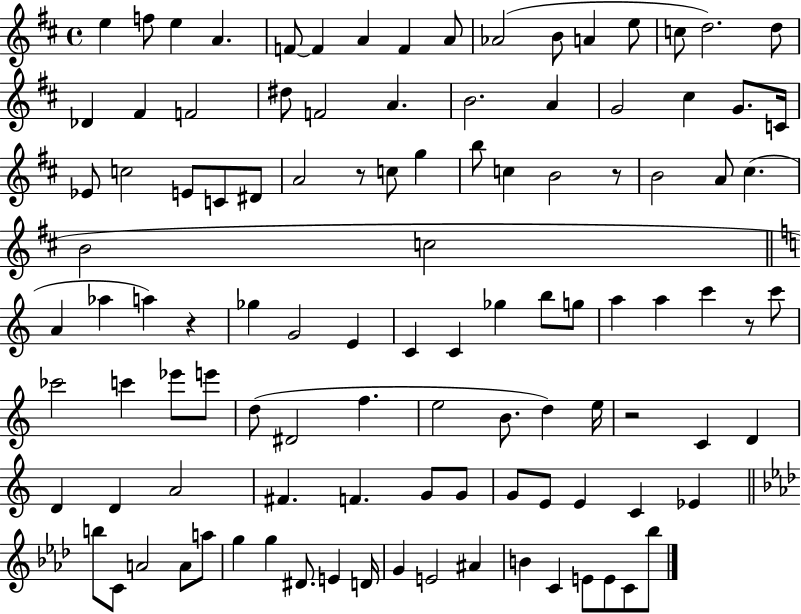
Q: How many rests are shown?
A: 5